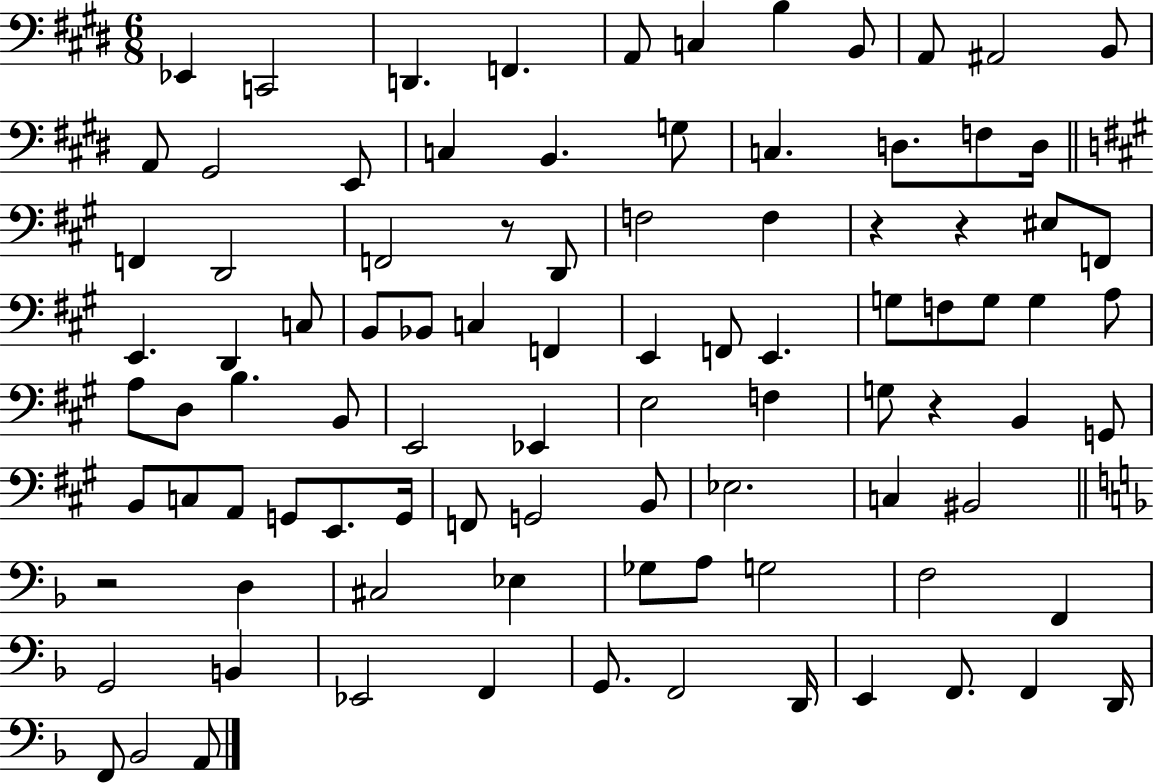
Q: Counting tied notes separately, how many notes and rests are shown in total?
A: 94